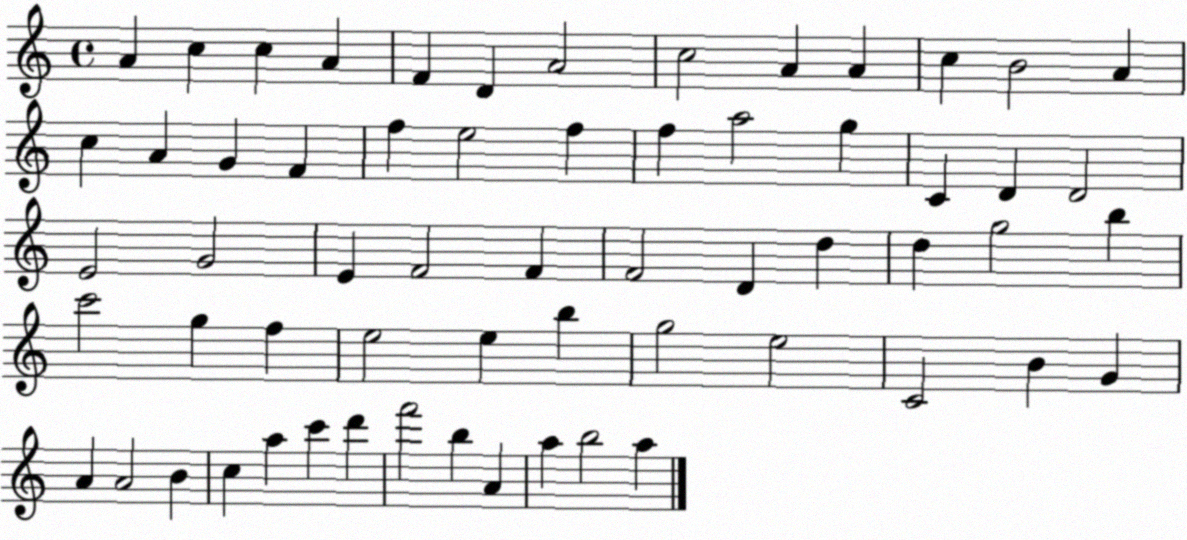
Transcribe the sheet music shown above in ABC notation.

X:1
T:
M:C
L:1/8
K:C
A2 c2 c2 A2 | F2 D2 A4 | c4 A2 A2 | c2 B4 A2 |
c2 A2 G2 F2 | f2 e4 f2 | f2 a4 g2 | C2 D2 D4 |
E4 G4 | E2 F4 F2 | F4 D2 d2 | d2 g4 b2 |
c'4 g2 f2 | e4 e2 b2 | g4 e4 | C4 B2 G2 |
A2 A4 B2 | c2 a2 c'2 d'2 | f'4 b2 A2 | a2 b4 a2 |]